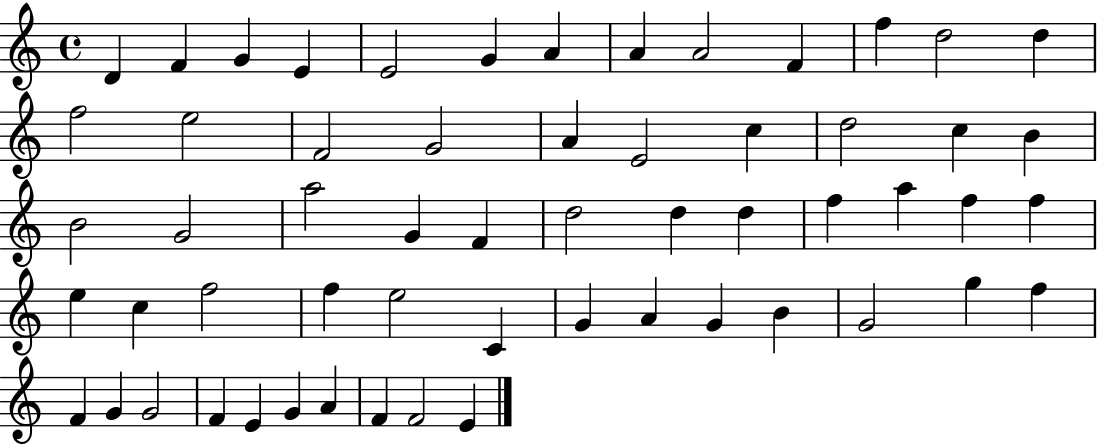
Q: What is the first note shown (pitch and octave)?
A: D4